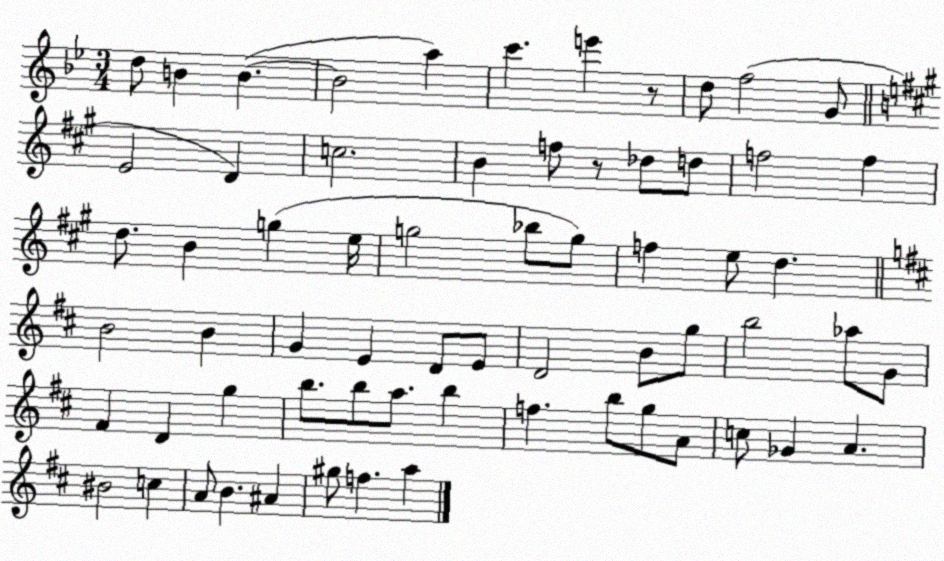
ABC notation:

X:1
T:
M:3/4
L:1/8
K:Bb
d =B2 (=B3- | =B4 a2) | c'3 =e'2 z | d (f4 G ||
K:A
E4 D2) | =c6 | B2 =f z _d =d | =f4 =f2 |
d3/2 B2 (=g2 e/2 | =g4 _b =g) | =f2 e d3 ||
K:D
B4 B2 | G2 E2 D E | D4 B g | b4 _a G |
F2 D2 g2 | b3/2 b a3/2 b2 | =f3 b g A | =c _G2 A3 |
^B4 =c2 | A B3 ^A2 | ^g =f3 a2 |]